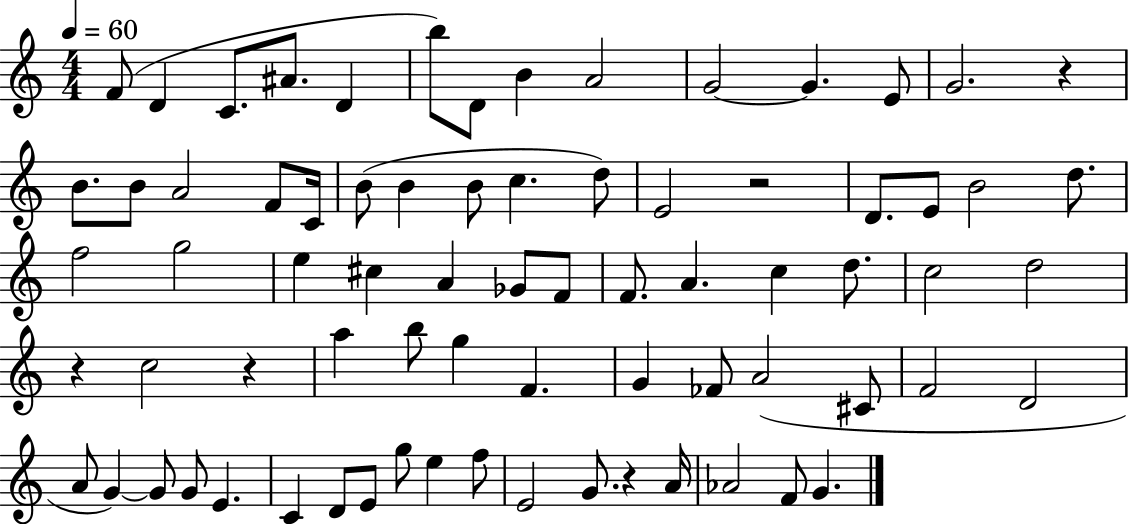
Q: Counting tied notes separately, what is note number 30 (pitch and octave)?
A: G5